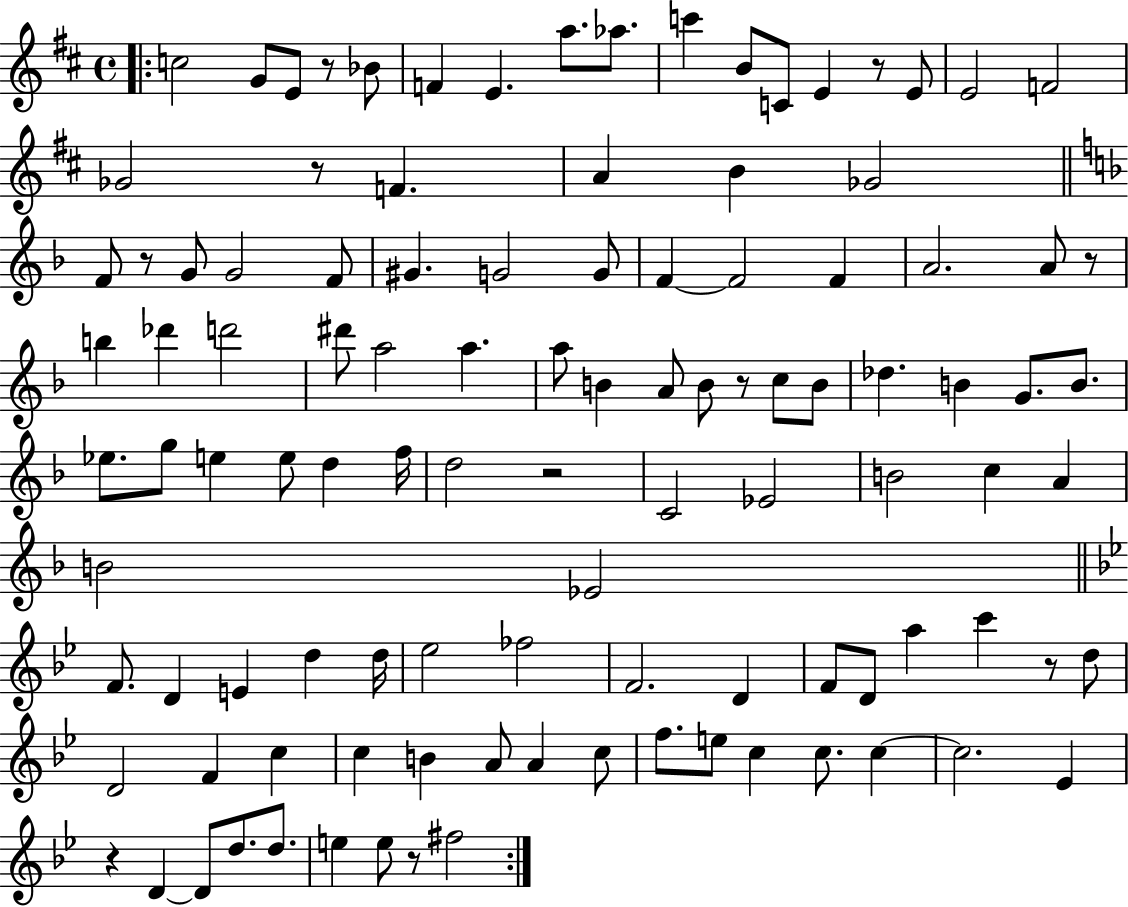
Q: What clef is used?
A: treble